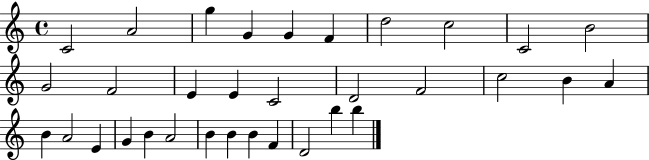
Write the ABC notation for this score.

X:1
T:
M:C
L:1/8
K:C
C4 A4 | g2 G2 G2 F2 | d4 c4 | C4 B4 |
G4 F4 | E2 E2 C4 | D4 F4 | c4 B2 A2 |
B2 A4 E2 | G2 B2 A4 | B2 B2 B2 F2 | D4 b2 b2 |]